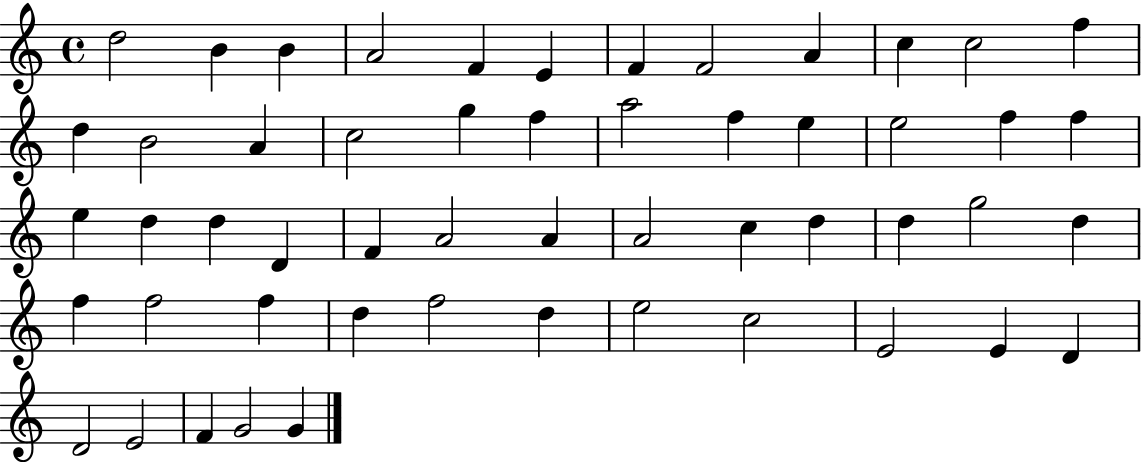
{
  \clef treble
  \time 4/4
  \defaultTimeSignature
  \key c \major
  d''2 b'4 b'4 | a'2 f'4 e'4 | f'4 f'2 a'4 | c''4 c''2 f''4 | \break d''4 b'2 a'4 | c''2 g''4 f''4 | a''2 f''4 e''4 | e''2 f''4 f''4 | \break e''4 d''4 d''4 d'4 | f'4 a'2 a'4 | a'2 c''4 d''4 | d''4 g''2 d''4 | \break f''4 f''2 f''4 | d''4 f''2 d''4 | e''2 c''2 | e'2 e'4 d'4 | \break d'2 e'2 | f'4 g'2 g'4 | \bar "|."
}